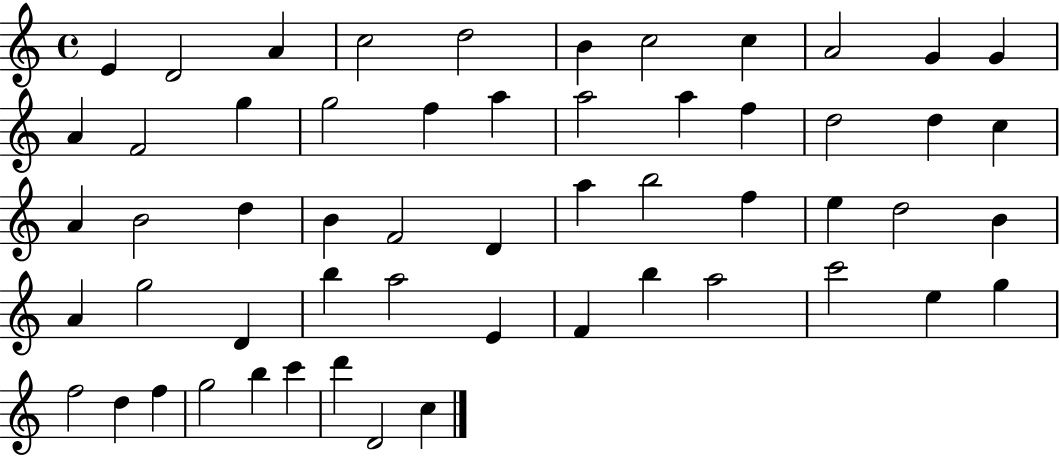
E4/q D4/h A4/q C5/h D5/h B4/q C5/h C5/q A4/h G4/q G4/q A4/q F4/h G5/q G5/h F5/q A5/q A5/h A5/q F5/q D5/h D5/q C5/q A4/q B4/h D5/q B4/q F4/h D4/q A5/q B5/h F5/q E5/q D5/h B4/q A4/q G5/h D4/q B5/q A5/h E4/q F4/q B5/q A5/h C6/h E5/q G5/q F5/h D5/q F5/q G5/h B5/q C6/q D6/q D4/h C5/q